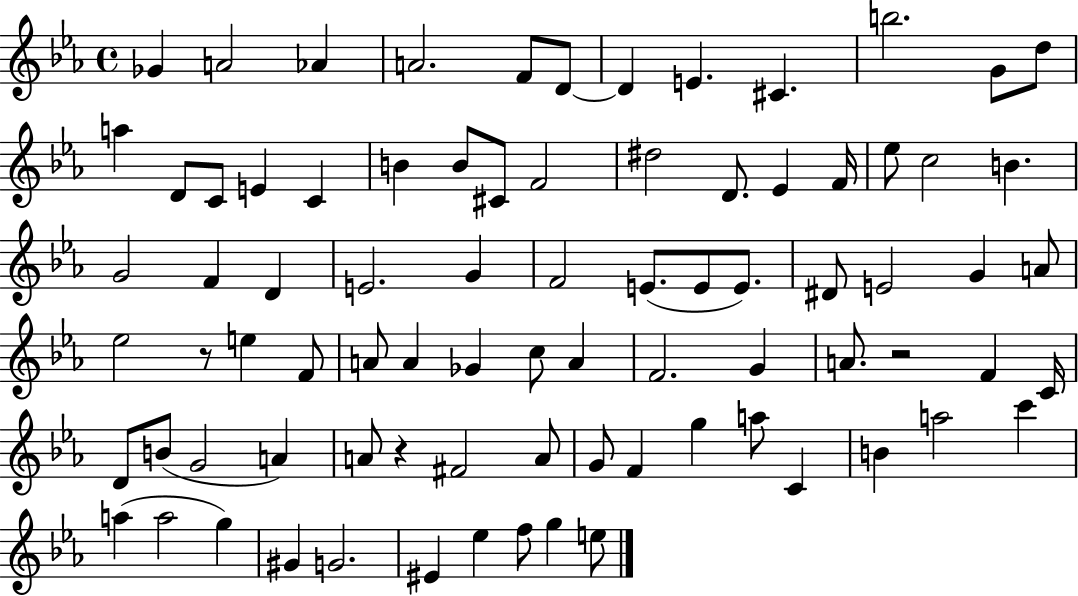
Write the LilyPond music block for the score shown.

{
  \clef treble
  \time 4/4
  \defaultTimeSignature
  \key ees \major
  ges'4 a'2 aes'4 | a'2. f'8 d'8~ | d'4 e'4. cis'4. | b''2. g'8 d''8 | \break a''4 d'8 c'8 e'4 c'4 | b'4 b'8 cis'8 f'2 | dis''2 d'8. ees'4 f'16 | ees''8 c''2 b'4. | \break g'2 f'4 d'4 | e'2. g'4 | f'2 e'8.( e'8 e'8.) | dis'8 e'2 g'4 a'8 | \break ees''2 r8 e''4 f'8 | a'8 a'4 ges'4 c''8 a'4 | f'2. g'4 | a'8. r2 f'4 c'16 | \break d'8 b'8( g'2 a'4) | a'8 r4 fis'2 a'8 | g'8 f'4 g''4 a''8 c'4 | b'4 a''2 c'''4 | \break a''4( a''2 g''4) | gis'4 g'2. | eis'4 ees''4 f''8 g''4 e''8 | \bar "|."
}